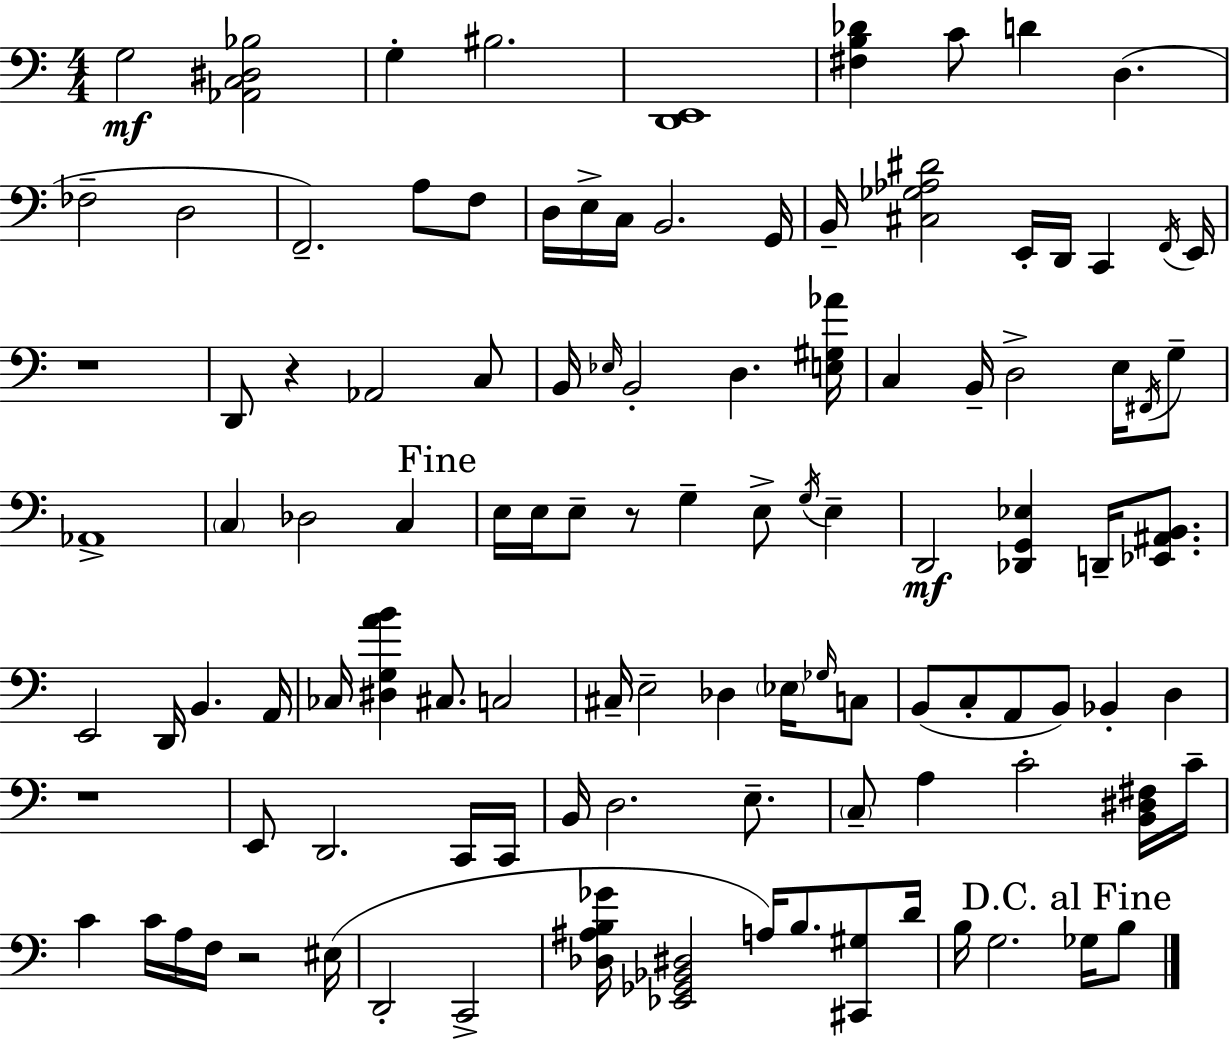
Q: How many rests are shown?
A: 5